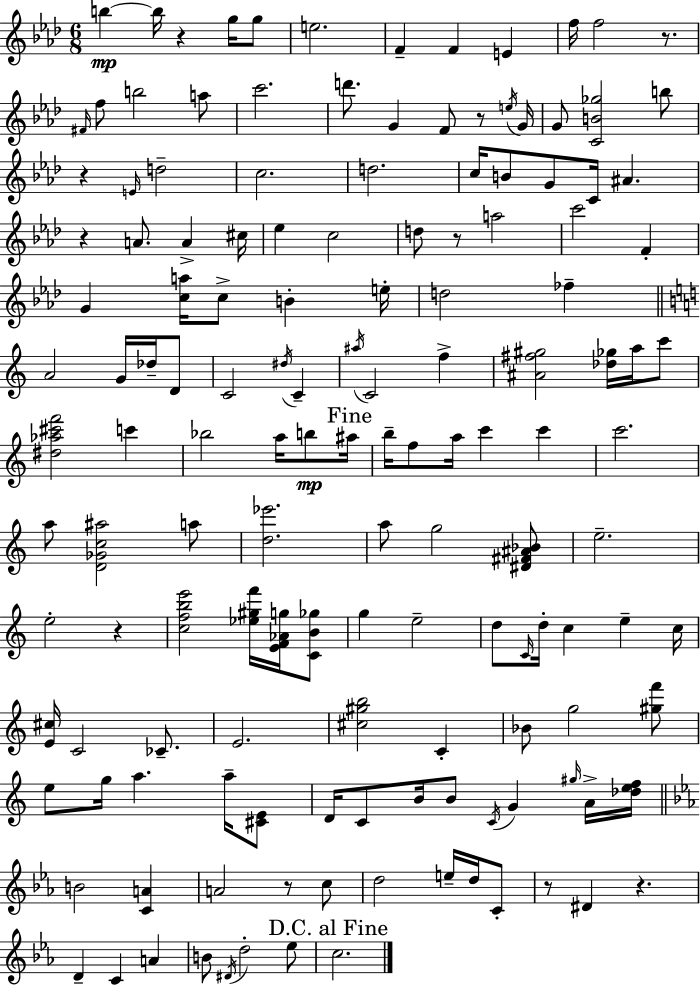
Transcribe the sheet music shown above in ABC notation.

X:1
T:
M:6/8
L:1/8
K:Fm
!mp!=b2- =b/2 z2 g/2 g | =e6 | !tenuto!F2 F2 =E2 | f/2 f4 z3/2 |
{^F/2} =f =b4 =a | c'6 | =d'3/2 G2 F z {/=e/2} G/2 | G [C=B_g]4 =b |
z2 {=E/2} !tenuto!=d4 | c6 | =d6 | c/2 =B G C/2 ^A3 |
z2 =A3/2 !accent!=A2 ^c/2 | e2 c4 | =d z =a4 | c'4 .F2 |
G2 [c=a]/2 !accent!c .=B2 .=e/2 | =d4 !tenuto!_f2 ||
K:Am
A4 G/2 !tenuto!_d/2 =D | C4 {/^d/2} !tenuto!C2 | {/^a/2} C4 !accent!f2 | [^A^f^g]4 [_d_g]/2 =a/2 c' |
[^d_a^c'f']4 =c'2 | _b4 a/2 !mp!=b ^a/2 "^Fine"| !tenuto!b/2 f a/2 c'2 c'2 | c'6 |
a [D_Gc^a]4 =a | [d_e']6 | a g4 [^D^F^A_B] | !tenuto!e6 |
.e4 z2 | [cfbe']4 [_e^gf']/2 [=EF_A=g]/2 [CB_g] | g2 !tenuto!e4 | d {C/2} .d/2 c2 !tenuto!e2 c/2 |
[E^c]/2 =C4 !tenuto!_C3/2 | E6 | [^c^gb]4 .=C2 | _B g4 [^gf'] |
e g/2 a3 !tenuto!a/2 [^CE] | D/2 C B/2 B {/C/2} G2 {^g/2} !accent!A/2 [_def]/2 ||
K:Cm
=B4 [C=A]2 | =A4 z c | d4 !tenuto!=e/2 d/2 .C | z ^D2 z3 |
!tenuto!D2 C2 =A2 | =B {/^D/2} .=d4 e | c6 "^D.C. al Fine"|]